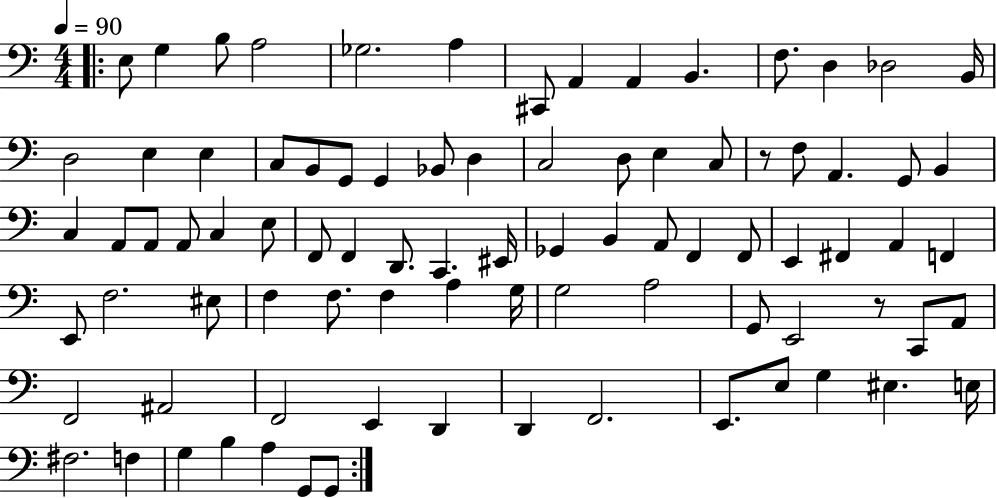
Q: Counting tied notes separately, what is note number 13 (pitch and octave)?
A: Db3